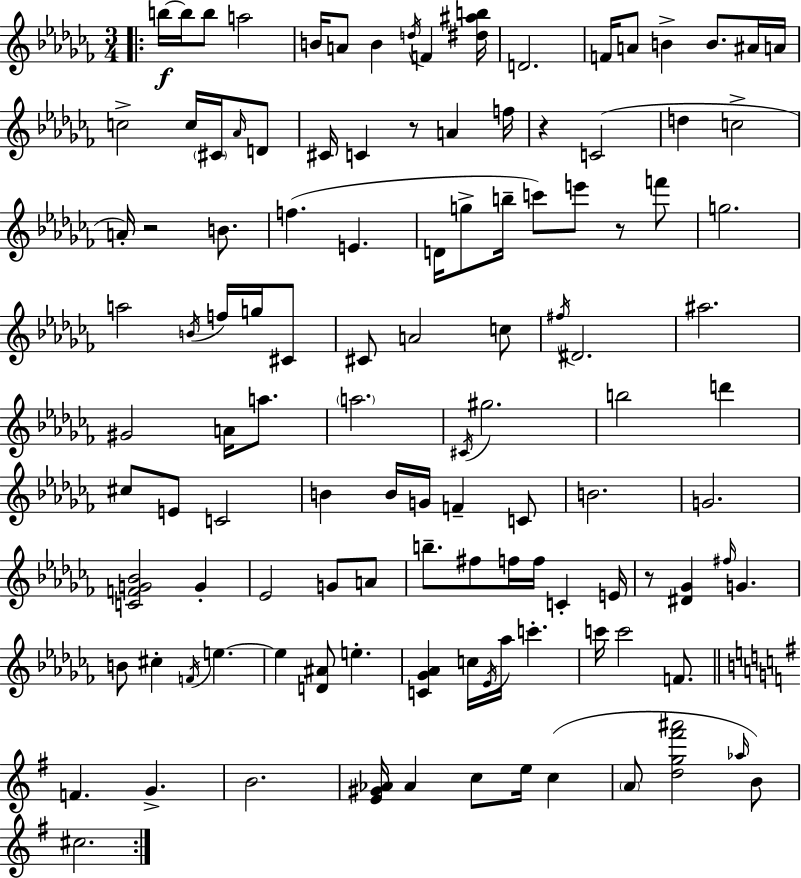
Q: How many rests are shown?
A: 5